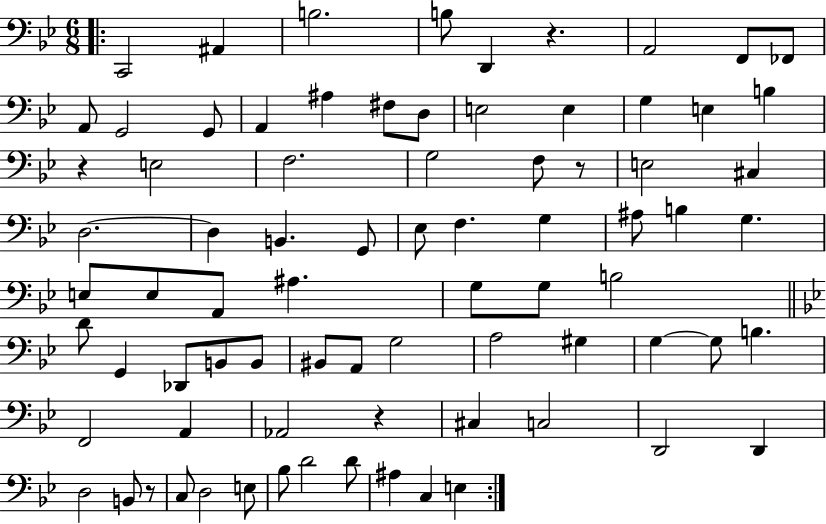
{
  \clef bass
  \numericTimeSignature
  \time 6/8
  \key bes \major
  \repeat volta 2 { \bar ".|:" c,2 ais,4 | b2. | b8 d,4 r4. | a,2 f,8 fes,8 | \break a,8 g,2 g,8 | a,4 ais4 fis8 d8 | e2 e4 | g4 e4 b4 | \break r4 e2 | f2. | g2 f8 r8 | e2 cis4 | \break d2.~ | d4 b,4. g,8 | ees8 f4. g4 | ais8 b4 g4. | \break e8 e8 a,8 ais4. | g8 g8 b2 | \bar "||" \break \key bes \major d'8 g,4 des,8 b,8 b,8 | bis,8 a,8 g2 | a2 gis4 | g4~ g8 b4. | \break f,2 a,4 | aes,2 r4 | cis4 c2 | d,2 d,4 | \break d2 b,8 r8 | c8 d2 e8 | bes8 d'2 d'8 | ais4 c4 e4 | \break }
}